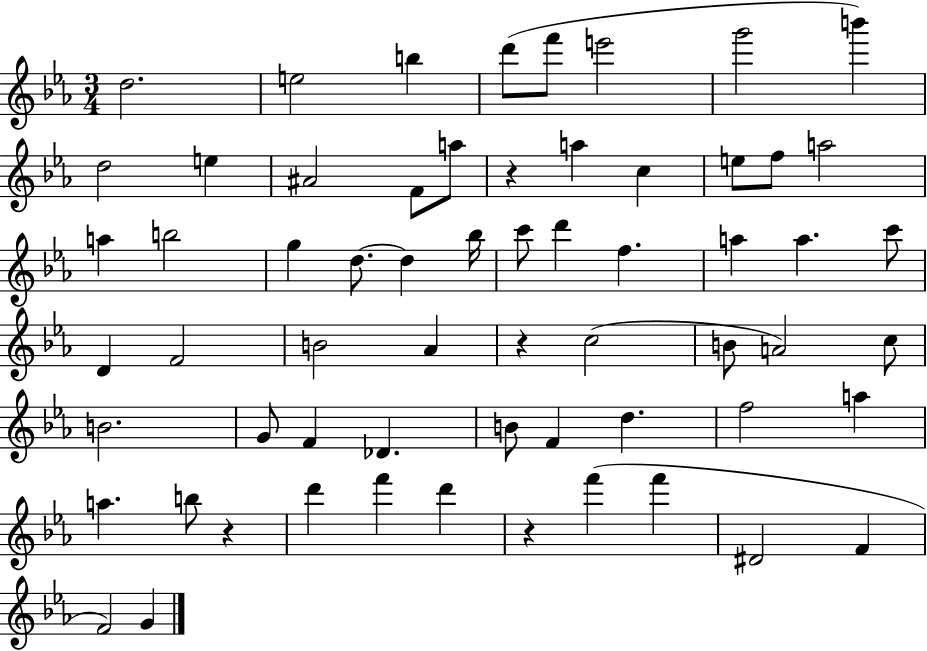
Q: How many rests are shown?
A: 4